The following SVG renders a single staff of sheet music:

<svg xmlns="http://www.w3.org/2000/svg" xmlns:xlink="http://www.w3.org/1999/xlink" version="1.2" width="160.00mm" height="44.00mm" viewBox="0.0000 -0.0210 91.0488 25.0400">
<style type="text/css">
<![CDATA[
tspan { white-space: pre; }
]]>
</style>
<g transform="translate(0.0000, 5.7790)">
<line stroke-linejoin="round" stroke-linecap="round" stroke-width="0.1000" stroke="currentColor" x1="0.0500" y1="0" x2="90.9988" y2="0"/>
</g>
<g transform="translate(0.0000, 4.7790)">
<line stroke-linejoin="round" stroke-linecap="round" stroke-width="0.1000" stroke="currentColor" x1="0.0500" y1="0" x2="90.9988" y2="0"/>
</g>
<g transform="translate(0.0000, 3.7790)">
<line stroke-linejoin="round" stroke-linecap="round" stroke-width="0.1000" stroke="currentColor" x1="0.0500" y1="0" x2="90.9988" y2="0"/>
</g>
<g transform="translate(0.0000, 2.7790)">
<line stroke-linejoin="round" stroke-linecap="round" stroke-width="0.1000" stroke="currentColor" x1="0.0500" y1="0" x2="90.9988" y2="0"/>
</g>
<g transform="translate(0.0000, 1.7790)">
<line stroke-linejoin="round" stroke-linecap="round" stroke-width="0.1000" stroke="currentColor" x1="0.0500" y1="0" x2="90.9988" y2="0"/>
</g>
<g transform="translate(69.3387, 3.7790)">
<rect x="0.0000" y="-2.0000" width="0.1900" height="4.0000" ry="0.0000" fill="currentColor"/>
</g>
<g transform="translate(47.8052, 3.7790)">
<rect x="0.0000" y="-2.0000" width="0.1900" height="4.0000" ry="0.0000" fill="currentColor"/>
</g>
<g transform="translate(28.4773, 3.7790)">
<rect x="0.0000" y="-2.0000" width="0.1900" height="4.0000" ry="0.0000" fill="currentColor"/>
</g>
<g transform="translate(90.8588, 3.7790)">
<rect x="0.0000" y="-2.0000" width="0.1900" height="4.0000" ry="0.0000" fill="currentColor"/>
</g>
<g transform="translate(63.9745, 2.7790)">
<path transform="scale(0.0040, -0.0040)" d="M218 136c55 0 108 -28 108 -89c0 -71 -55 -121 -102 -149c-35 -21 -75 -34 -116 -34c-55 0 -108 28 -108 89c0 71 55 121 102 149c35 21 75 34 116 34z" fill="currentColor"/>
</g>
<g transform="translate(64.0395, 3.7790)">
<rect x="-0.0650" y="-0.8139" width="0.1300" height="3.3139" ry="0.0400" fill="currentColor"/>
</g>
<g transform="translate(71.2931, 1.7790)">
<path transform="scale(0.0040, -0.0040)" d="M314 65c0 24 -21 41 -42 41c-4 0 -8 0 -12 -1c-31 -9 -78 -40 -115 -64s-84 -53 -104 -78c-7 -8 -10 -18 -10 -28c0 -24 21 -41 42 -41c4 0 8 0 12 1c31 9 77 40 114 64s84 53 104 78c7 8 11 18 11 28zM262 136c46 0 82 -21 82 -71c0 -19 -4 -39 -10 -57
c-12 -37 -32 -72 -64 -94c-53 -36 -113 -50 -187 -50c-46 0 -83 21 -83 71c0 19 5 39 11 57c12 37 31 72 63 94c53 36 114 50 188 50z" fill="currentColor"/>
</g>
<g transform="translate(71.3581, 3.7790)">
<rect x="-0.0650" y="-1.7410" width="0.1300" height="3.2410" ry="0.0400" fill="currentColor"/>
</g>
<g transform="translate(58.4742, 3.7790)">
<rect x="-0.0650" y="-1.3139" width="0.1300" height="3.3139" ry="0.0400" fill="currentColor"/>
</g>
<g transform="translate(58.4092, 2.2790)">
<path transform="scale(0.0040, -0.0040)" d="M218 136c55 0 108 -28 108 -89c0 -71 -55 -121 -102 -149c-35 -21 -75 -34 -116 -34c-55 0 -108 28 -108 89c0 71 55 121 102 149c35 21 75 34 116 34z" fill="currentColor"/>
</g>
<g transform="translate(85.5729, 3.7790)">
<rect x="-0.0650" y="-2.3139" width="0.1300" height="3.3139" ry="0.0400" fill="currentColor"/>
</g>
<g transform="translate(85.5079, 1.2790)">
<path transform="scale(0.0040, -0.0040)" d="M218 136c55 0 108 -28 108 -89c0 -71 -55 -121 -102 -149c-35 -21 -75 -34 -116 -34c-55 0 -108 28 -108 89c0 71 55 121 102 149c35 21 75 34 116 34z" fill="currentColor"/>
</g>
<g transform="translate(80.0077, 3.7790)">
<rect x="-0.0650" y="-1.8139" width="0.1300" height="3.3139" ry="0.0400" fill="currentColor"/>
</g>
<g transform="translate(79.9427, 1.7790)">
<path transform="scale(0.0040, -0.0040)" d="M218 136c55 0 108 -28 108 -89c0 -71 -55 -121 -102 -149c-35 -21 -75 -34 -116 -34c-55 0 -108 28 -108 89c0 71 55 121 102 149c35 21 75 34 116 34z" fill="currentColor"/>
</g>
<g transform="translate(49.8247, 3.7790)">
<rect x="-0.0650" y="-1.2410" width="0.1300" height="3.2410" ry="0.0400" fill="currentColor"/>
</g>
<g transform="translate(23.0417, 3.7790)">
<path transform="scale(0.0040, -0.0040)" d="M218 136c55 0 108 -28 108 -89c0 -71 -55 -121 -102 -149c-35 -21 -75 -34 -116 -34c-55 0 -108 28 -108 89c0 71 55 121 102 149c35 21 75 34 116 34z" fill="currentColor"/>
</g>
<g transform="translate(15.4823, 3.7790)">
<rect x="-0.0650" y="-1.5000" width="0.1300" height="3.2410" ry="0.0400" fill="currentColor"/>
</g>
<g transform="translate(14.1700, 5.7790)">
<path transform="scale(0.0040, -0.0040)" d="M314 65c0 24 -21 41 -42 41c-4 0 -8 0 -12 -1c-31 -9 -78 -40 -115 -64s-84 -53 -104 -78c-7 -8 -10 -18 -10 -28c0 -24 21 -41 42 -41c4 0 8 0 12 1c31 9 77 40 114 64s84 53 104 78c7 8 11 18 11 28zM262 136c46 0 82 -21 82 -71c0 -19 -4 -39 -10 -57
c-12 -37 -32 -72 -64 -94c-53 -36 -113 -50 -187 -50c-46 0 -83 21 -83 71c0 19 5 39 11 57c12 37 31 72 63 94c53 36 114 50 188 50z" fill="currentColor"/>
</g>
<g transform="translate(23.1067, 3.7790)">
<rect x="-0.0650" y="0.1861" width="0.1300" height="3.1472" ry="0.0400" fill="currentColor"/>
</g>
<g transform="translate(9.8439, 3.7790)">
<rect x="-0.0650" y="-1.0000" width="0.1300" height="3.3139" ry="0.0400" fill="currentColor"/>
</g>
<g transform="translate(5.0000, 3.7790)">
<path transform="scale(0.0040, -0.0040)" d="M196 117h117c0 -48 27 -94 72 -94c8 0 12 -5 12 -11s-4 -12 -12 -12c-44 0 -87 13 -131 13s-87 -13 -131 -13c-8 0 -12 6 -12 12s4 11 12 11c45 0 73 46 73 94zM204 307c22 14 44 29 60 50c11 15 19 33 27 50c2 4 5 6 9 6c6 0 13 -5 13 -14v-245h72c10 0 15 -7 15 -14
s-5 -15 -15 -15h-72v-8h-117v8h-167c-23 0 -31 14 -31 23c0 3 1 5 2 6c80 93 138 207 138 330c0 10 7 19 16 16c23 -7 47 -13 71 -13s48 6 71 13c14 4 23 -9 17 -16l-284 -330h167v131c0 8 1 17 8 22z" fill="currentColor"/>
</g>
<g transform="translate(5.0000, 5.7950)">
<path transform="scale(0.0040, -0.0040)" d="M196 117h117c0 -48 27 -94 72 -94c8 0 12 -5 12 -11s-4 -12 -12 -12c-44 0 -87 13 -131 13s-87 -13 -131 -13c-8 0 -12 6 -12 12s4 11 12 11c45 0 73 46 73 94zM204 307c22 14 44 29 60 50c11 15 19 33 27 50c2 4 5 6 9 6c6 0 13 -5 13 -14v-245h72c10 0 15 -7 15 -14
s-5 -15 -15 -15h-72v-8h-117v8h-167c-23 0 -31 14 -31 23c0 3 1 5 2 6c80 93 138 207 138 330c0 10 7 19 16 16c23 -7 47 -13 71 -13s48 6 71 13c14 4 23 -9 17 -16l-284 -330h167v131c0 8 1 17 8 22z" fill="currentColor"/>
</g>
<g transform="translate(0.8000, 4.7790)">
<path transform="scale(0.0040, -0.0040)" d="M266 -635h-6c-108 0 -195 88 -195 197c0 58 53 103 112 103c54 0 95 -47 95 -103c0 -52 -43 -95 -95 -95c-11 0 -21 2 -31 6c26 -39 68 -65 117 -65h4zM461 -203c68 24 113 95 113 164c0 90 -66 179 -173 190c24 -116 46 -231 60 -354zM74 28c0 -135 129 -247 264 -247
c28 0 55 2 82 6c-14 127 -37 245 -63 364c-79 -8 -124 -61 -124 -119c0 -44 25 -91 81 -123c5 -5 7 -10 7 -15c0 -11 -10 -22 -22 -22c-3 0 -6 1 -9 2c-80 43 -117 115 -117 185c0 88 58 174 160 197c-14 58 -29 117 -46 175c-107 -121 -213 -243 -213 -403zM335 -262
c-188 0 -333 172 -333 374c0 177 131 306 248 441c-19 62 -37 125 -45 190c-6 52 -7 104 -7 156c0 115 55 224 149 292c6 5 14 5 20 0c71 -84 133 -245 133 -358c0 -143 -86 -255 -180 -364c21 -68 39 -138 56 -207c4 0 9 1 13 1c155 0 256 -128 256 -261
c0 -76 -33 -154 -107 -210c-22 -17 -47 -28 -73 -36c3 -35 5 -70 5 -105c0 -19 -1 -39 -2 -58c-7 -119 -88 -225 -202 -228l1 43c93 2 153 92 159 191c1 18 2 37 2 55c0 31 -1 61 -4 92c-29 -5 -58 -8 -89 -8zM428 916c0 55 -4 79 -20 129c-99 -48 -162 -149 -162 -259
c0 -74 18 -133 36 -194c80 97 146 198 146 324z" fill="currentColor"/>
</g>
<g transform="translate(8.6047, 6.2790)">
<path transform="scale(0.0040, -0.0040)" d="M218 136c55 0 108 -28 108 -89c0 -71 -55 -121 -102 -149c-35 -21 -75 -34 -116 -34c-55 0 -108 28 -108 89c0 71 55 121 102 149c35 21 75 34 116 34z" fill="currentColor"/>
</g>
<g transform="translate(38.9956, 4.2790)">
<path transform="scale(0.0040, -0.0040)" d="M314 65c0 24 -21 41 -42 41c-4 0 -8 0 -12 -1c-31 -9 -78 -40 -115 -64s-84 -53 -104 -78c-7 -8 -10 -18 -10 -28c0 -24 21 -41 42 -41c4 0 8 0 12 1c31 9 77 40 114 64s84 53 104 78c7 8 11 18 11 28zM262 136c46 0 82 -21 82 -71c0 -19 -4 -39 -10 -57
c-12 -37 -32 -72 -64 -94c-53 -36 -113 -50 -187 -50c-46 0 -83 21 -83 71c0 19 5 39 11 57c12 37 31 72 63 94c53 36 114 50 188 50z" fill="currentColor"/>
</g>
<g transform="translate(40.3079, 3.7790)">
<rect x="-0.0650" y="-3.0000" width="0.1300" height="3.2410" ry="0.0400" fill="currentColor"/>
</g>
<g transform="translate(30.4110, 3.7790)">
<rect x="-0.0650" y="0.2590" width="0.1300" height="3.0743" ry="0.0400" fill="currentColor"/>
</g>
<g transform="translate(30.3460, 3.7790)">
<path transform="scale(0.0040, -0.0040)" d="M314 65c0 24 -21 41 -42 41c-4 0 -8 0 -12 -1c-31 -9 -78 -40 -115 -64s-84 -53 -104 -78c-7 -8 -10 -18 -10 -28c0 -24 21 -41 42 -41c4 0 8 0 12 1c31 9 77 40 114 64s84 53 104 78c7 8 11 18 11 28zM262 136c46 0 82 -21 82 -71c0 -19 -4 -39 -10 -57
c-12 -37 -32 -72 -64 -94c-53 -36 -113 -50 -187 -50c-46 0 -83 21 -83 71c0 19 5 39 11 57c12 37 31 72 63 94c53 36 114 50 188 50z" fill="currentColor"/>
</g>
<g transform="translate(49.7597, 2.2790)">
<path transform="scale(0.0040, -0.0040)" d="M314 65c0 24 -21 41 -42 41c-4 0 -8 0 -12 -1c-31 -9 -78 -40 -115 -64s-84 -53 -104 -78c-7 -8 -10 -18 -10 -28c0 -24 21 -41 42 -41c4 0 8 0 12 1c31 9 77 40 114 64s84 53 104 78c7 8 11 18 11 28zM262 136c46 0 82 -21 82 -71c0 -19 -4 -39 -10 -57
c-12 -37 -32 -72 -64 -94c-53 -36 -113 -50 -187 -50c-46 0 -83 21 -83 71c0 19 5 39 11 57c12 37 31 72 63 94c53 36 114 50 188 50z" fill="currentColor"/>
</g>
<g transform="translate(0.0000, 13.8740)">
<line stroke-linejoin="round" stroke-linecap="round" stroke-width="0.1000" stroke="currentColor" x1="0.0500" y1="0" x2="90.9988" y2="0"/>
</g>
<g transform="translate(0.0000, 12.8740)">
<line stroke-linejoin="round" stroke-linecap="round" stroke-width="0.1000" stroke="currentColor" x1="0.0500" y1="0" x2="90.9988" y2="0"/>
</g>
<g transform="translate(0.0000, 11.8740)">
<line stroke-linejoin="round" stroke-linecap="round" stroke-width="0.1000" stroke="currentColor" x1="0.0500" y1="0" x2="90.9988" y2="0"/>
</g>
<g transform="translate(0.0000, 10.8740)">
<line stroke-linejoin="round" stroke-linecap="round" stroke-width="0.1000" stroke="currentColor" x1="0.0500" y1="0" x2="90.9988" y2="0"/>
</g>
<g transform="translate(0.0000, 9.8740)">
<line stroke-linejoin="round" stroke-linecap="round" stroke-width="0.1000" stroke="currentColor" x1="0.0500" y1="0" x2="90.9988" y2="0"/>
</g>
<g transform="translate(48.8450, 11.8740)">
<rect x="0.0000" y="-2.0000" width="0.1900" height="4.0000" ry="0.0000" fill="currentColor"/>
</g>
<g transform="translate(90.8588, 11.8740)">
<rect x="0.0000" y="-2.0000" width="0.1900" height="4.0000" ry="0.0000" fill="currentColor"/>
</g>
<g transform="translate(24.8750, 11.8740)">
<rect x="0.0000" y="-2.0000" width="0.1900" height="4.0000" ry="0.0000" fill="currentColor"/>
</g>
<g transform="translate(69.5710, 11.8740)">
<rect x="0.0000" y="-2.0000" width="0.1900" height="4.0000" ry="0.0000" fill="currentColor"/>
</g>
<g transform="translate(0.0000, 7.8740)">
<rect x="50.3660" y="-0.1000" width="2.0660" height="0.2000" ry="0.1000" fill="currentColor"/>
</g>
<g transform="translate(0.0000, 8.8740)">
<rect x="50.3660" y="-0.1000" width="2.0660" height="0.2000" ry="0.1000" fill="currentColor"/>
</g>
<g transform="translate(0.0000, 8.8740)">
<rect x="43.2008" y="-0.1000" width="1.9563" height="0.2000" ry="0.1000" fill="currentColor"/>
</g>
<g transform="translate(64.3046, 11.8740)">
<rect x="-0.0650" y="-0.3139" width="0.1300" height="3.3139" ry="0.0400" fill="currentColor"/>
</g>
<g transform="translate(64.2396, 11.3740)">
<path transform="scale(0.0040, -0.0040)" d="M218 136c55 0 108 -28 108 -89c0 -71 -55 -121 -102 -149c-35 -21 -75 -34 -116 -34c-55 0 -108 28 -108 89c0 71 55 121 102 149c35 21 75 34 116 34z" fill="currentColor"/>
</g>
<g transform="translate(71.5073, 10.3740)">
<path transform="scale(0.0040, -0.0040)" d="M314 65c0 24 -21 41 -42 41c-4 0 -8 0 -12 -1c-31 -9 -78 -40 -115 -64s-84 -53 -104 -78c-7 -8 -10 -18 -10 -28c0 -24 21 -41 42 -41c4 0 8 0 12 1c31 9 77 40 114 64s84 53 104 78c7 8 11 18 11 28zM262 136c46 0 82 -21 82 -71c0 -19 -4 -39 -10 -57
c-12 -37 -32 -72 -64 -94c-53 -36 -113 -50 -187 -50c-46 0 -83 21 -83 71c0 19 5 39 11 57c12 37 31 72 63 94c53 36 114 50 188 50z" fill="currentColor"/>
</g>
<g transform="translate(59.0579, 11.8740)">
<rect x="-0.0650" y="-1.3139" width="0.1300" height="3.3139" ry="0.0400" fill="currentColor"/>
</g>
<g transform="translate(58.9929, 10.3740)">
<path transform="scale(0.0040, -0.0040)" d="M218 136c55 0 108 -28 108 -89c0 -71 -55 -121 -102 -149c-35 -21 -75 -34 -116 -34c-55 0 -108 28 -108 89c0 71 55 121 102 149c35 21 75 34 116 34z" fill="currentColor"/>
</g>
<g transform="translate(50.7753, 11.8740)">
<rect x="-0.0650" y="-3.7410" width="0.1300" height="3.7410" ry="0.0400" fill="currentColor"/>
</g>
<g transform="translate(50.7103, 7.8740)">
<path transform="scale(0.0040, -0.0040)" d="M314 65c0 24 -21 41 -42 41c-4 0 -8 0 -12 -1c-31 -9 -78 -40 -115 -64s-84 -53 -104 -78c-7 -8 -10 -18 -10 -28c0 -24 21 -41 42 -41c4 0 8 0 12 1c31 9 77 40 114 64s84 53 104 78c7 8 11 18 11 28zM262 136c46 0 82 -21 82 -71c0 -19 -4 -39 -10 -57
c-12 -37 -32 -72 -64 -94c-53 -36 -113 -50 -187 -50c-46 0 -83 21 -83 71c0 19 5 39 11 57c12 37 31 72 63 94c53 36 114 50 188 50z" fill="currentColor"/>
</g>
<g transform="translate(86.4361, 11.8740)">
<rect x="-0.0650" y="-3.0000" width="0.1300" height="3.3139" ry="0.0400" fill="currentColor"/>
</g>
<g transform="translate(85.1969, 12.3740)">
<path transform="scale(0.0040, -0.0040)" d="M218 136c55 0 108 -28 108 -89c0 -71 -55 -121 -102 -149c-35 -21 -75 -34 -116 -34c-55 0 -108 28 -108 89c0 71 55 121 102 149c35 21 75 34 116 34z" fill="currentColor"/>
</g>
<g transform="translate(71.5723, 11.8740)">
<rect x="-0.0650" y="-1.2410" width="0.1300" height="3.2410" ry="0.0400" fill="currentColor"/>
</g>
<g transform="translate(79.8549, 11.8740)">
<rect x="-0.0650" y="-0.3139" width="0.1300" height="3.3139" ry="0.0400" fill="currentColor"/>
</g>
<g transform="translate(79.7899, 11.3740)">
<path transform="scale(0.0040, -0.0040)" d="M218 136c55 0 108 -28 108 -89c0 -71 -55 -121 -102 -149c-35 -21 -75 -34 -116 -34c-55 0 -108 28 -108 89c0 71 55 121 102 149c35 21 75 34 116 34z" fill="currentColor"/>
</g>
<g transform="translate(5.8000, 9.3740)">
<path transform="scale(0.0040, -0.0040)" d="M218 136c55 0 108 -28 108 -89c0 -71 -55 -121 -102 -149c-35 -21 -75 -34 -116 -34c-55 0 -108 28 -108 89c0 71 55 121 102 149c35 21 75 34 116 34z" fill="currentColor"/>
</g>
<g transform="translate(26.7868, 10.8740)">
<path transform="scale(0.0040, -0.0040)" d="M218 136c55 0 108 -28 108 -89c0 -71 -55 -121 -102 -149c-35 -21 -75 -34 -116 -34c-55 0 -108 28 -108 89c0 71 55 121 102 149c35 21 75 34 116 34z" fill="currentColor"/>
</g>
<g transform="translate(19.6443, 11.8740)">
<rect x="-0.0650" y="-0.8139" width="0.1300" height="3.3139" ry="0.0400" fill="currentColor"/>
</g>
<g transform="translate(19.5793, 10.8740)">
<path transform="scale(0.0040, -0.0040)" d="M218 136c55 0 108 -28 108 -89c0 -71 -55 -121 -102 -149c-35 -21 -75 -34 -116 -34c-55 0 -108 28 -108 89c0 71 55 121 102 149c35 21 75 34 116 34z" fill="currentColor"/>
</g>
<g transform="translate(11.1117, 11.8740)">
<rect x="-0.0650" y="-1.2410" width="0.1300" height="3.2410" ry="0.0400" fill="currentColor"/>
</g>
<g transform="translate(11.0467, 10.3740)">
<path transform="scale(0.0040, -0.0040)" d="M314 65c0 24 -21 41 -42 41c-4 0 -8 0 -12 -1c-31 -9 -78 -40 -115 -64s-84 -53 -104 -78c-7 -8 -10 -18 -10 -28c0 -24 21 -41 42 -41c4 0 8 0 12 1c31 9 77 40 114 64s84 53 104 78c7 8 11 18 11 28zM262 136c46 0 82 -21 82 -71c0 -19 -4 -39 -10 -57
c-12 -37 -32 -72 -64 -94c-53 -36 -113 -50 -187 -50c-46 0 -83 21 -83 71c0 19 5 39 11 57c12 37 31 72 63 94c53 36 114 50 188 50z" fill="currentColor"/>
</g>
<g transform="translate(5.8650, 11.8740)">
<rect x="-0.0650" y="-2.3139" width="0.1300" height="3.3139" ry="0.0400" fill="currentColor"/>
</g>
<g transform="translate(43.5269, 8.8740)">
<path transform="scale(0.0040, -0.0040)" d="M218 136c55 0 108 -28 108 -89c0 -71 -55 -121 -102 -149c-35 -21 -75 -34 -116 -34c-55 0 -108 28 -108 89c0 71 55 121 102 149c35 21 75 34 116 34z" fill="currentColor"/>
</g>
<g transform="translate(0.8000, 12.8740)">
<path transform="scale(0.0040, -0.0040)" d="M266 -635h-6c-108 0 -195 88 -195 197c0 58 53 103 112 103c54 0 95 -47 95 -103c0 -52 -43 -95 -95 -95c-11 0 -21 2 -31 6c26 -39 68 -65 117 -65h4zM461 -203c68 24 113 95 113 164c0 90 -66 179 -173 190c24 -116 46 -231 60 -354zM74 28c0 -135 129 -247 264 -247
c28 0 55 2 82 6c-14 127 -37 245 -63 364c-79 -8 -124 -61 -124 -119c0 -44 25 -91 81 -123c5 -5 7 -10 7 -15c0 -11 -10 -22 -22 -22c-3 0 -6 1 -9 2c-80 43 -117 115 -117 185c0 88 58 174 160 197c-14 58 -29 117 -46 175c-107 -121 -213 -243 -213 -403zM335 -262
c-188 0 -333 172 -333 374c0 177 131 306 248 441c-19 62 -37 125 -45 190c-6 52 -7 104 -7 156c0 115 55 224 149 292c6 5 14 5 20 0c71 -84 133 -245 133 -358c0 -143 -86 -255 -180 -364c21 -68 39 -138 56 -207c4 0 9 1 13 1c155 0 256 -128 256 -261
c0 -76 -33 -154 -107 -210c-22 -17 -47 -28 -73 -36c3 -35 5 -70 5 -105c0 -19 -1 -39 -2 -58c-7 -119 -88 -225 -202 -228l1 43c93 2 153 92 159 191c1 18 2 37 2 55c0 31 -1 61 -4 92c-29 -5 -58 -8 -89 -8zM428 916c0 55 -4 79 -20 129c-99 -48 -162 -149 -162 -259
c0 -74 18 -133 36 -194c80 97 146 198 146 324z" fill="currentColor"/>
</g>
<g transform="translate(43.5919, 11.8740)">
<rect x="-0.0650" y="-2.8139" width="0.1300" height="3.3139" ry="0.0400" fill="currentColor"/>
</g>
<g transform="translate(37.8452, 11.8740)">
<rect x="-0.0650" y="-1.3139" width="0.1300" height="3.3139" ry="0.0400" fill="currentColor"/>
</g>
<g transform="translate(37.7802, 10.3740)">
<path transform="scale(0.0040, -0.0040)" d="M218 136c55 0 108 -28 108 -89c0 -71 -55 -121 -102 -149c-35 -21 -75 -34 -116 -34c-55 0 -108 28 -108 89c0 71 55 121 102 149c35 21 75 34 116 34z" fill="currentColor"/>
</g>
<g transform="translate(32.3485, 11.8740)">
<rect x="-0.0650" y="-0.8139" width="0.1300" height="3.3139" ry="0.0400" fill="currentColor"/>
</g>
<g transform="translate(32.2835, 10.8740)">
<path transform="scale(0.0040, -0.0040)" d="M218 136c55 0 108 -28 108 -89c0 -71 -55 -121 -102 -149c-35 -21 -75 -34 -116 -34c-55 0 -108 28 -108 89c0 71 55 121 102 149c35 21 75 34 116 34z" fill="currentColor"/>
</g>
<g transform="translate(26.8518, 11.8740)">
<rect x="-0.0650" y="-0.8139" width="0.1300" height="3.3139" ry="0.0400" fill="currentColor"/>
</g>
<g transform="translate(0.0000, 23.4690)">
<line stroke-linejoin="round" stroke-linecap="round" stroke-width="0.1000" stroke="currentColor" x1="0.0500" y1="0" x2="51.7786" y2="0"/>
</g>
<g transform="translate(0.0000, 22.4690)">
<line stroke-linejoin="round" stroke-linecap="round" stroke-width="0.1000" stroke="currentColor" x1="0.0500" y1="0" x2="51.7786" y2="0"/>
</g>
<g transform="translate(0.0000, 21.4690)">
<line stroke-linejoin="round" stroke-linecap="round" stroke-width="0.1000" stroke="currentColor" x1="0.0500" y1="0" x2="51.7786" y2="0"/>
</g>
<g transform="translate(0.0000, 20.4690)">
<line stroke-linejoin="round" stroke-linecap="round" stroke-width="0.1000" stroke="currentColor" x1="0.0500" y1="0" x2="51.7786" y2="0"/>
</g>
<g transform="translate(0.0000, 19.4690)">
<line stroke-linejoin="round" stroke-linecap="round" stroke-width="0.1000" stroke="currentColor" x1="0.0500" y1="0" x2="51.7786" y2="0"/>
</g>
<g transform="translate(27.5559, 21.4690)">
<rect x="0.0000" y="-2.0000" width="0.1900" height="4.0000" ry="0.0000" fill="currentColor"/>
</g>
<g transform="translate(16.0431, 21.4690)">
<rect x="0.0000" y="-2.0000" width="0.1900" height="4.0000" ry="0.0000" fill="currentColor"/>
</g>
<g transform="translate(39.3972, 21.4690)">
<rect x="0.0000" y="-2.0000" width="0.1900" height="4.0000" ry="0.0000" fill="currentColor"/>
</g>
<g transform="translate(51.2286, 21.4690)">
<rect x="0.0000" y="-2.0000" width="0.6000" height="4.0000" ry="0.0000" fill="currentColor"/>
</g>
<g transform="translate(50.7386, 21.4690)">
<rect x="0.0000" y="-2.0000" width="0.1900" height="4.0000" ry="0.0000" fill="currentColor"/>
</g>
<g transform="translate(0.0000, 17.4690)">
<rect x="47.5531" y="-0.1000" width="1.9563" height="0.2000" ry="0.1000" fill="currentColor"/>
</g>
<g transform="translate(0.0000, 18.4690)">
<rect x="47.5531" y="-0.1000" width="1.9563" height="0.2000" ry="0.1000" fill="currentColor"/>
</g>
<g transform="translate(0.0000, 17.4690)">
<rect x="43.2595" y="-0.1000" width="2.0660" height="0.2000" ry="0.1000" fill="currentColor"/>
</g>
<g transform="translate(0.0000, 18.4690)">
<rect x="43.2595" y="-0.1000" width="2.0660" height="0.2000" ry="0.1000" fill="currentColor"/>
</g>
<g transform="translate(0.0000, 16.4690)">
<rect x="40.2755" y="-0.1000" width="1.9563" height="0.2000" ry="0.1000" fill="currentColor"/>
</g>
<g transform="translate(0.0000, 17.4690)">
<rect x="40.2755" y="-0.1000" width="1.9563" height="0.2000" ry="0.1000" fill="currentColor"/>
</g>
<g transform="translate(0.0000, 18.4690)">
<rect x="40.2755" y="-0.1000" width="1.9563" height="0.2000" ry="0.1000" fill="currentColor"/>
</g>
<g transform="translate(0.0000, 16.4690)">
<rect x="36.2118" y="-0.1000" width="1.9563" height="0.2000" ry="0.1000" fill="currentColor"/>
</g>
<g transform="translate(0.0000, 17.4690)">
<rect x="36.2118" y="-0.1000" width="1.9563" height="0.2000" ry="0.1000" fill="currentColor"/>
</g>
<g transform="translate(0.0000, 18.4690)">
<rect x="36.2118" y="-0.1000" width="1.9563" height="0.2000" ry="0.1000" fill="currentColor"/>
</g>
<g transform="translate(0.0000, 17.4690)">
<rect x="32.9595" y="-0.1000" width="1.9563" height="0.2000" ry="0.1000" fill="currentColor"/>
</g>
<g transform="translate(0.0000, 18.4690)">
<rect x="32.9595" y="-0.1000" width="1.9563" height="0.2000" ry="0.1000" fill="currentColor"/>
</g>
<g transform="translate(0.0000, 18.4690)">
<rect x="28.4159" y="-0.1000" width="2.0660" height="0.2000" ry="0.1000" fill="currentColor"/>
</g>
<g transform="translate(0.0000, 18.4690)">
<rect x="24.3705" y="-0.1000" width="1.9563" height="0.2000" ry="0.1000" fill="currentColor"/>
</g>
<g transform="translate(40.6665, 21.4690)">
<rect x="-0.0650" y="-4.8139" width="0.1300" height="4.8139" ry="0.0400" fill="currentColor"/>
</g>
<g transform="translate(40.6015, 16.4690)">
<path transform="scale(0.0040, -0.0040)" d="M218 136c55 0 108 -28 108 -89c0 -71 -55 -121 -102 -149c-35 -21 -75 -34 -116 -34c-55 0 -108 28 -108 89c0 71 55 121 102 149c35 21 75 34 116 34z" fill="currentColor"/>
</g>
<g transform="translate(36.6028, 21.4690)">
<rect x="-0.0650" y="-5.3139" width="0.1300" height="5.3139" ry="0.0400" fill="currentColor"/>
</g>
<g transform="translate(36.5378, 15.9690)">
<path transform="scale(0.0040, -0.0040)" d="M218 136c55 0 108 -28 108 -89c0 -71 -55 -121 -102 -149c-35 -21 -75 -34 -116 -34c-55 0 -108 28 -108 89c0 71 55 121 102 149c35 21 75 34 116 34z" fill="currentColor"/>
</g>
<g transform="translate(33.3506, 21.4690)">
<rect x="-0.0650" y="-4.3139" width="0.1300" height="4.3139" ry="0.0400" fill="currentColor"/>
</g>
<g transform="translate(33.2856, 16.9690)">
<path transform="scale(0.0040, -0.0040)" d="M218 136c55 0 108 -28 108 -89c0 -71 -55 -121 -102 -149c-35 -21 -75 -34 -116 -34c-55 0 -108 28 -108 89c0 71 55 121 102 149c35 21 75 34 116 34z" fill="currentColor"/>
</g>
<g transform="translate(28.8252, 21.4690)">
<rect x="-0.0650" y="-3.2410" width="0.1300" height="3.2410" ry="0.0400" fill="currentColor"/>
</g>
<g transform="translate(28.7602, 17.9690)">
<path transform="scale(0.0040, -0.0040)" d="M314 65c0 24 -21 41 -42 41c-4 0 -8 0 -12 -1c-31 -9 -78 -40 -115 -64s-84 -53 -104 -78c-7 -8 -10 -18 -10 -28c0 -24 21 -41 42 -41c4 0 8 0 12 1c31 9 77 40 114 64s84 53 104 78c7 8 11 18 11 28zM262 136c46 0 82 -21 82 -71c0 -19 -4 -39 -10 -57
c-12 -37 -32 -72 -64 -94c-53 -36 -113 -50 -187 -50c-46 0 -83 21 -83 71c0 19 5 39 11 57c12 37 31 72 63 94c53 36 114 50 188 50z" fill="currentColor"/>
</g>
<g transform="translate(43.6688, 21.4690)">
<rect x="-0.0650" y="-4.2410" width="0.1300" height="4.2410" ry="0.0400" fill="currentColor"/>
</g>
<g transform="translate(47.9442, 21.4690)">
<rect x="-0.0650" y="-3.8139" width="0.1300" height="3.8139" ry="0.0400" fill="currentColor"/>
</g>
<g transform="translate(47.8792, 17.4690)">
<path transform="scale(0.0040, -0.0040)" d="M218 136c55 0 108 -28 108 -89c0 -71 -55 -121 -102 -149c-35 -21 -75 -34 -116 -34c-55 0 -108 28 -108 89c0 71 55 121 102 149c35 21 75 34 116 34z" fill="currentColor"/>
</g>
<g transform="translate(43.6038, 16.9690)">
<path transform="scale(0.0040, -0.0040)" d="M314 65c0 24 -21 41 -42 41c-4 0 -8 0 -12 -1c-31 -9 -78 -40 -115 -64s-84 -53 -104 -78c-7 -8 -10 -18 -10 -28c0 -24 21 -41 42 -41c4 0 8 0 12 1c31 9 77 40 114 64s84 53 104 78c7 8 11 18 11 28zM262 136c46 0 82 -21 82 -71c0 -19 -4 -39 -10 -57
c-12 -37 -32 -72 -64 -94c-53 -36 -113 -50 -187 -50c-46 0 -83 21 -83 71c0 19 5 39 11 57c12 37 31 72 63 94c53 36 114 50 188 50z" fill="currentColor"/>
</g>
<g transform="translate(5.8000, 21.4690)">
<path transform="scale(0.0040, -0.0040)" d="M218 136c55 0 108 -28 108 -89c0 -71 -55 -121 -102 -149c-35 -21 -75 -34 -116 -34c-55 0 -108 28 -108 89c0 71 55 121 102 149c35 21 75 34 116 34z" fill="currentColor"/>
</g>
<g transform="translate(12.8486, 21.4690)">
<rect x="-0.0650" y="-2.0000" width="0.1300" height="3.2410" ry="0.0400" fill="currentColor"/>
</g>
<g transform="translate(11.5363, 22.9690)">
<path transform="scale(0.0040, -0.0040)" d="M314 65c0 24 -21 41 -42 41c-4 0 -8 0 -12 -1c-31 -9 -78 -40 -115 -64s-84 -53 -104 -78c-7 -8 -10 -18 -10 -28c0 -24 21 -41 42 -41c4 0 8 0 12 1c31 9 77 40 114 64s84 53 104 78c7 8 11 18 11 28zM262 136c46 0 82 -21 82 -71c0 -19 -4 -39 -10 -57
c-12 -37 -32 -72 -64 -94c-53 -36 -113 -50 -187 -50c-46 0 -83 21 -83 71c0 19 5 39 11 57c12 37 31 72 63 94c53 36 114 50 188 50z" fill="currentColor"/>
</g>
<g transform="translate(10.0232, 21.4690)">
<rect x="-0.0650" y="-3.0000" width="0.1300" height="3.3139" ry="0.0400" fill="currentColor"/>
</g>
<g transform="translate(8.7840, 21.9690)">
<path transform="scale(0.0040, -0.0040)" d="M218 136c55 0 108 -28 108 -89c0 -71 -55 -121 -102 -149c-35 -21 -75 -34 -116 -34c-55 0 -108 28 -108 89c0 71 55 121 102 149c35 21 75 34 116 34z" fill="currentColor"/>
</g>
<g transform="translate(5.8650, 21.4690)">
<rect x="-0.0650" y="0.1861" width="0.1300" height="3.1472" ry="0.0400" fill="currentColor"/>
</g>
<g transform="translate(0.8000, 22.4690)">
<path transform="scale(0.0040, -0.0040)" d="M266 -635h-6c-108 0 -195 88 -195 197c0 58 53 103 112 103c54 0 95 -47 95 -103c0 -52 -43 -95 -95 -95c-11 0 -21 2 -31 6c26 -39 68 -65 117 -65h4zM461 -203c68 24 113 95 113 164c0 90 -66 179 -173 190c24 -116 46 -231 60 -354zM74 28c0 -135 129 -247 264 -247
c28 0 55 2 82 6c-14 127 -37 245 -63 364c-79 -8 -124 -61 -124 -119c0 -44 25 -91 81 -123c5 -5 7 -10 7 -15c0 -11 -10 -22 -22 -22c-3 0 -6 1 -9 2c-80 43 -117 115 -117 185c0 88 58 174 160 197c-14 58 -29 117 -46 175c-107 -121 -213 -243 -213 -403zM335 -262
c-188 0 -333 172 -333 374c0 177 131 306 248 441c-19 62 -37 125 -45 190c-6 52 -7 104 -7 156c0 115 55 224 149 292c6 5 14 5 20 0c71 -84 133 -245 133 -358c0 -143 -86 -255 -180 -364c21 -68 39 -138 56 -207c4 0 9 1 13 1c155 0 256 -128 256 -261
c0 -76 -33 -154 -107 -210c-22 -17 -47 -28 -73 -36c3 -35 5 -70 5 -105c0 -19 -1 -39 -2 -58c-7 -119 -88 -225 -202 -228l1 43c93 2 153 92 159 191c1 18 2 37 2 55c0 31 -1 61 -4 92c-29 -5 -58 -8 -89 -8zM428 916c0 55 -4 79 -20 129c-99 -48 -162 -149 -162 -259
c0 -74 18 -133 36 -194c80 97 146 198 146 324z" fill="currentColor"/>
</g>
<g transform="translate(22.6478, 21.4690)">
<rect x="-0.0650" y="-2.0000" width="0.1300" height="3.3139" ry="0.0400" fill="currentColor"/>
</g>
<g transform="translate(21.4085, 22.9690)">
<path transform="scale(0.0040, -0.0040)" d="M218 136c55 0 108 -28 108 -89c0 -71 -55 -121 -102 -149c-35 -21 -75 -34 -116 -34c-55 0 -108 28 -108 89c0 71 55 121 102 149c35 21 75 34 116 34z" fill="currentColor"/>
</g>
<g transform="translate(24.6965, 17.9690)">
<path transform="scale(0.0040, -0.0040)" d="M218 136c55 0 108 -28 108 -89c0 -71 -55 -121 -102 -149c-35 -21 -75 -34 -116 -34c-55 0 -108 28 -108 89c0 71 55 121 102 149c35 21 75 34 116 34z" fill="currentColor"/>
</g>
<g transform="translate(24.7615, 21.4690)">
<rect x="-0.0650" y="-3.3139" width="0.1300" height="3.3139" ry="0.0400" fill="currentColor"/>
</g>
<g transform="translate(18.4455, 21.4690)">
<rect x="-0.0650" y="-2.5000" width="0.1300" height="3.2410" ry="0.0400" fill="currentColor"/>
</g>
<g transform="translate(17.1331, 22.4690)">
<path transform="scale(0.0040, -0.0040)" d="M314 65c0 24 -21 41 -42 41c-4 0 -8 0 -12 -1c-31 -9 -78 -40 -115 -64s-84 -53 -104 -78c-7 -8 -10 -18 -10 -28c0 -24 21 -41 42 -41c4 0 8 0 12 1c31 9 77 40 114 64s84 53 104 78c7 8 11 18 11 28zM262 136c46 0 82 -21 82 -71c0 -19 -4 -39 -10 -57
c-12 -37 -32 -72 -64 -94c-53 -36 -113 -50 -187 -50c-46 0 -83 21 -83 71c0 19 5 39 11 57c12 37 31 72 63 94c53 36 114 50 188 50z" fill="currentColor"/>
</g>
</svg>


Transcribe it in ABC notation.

X:1
T:
M:4/4
L:1/8
K:C
D2 E4 B2 | B4 A4 | e4 e2 d2 | f4 f2 g2 |
g2 e4 d2 | d2 d2 e2 a2 | c'4 e2 c2 | e4 c2 A2 |
B2 A2 F4 | G4 F2 b2 | b4 d'2 f'2 | e'2 d'4 c'2 |]